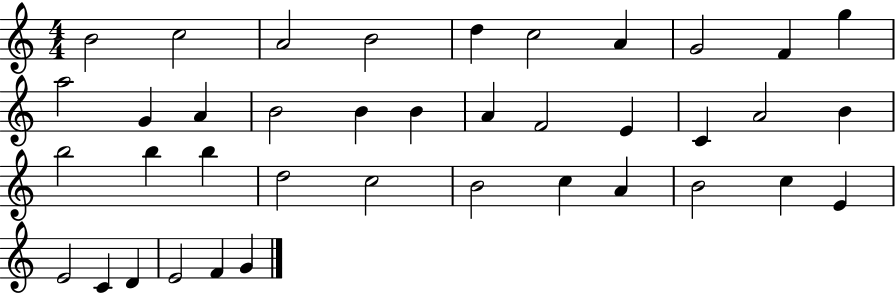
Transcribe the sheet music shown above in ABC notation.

X:1
T:
M:4/4
L:1/8
K:C
B4 c4 | A4 B4 | d2 c4 A2 | G4 F2 g2 |
a4 G2 A2 | B4 B2 B2 | A2 F4 E2 | C2 A4 B2 |
b4 b2 b2 | d4 c4 | B4 c2 A2 | B4 c2 E2 |
E4 C2 D2 | E4 F2 G2 |]